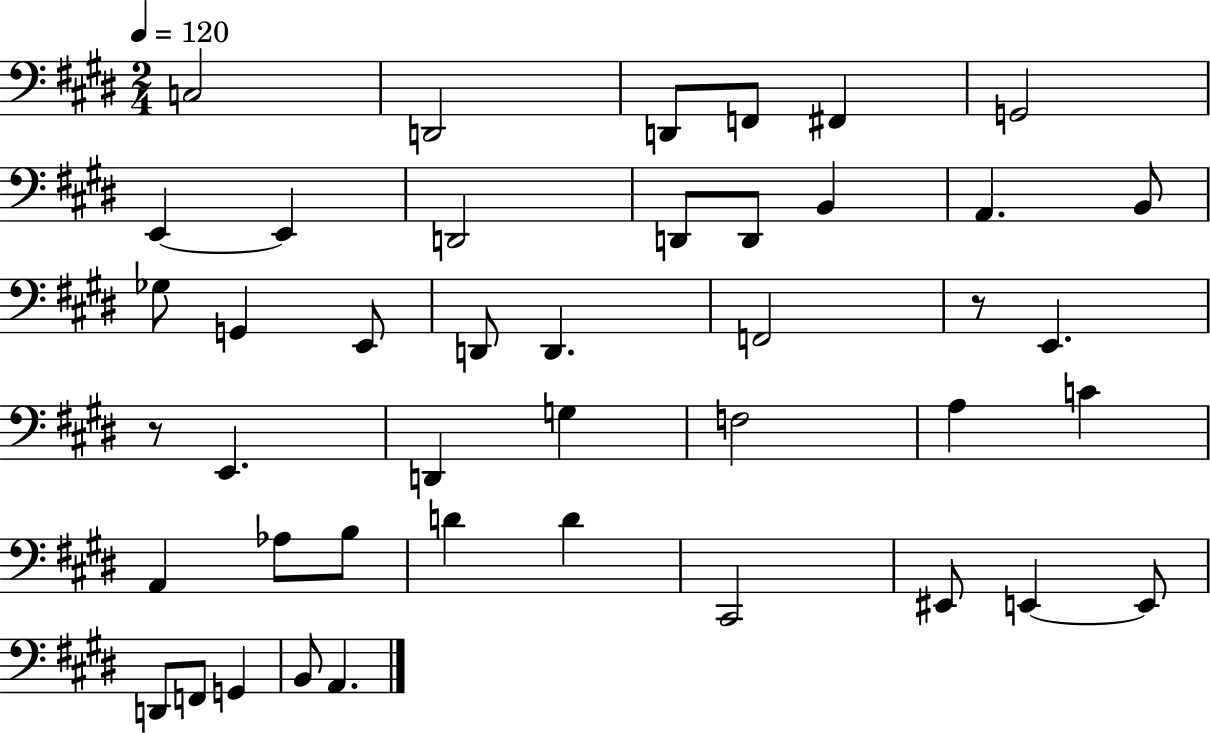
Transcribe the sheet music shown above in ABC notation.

X:1
T:
M:2/4
L:1/8
Q:1/4=120
K:E clef=bass
=C,4 | =D,,4 | =D,, =F,, ^F,,2 | =G,,4 |
E,,2- E,,2 | =D,,4 | =D,, =D,, B,,2 | A,,3 B,, |
_G, =G,,2 E,, | =D,, =D,,3 | =F,,4 | z E,,3 |
z E,,3 | =D,,2 =G,2 | =F,4 | A,2 =C2 |
A,,2 _A, B, | =D2 =D2 | C,,4 | ^E,, =E,,2- =E,, |
=D,, =F,, =G,,2 | B,, A,,3 |]